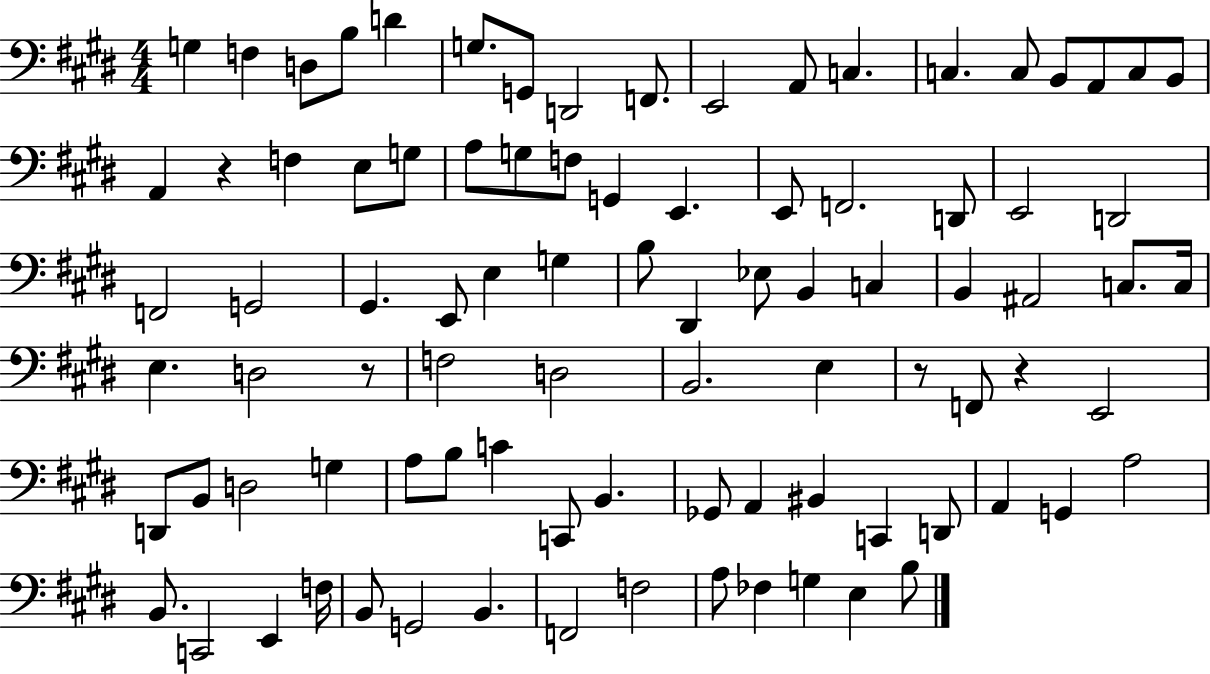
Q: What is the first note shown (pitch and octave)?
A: G3